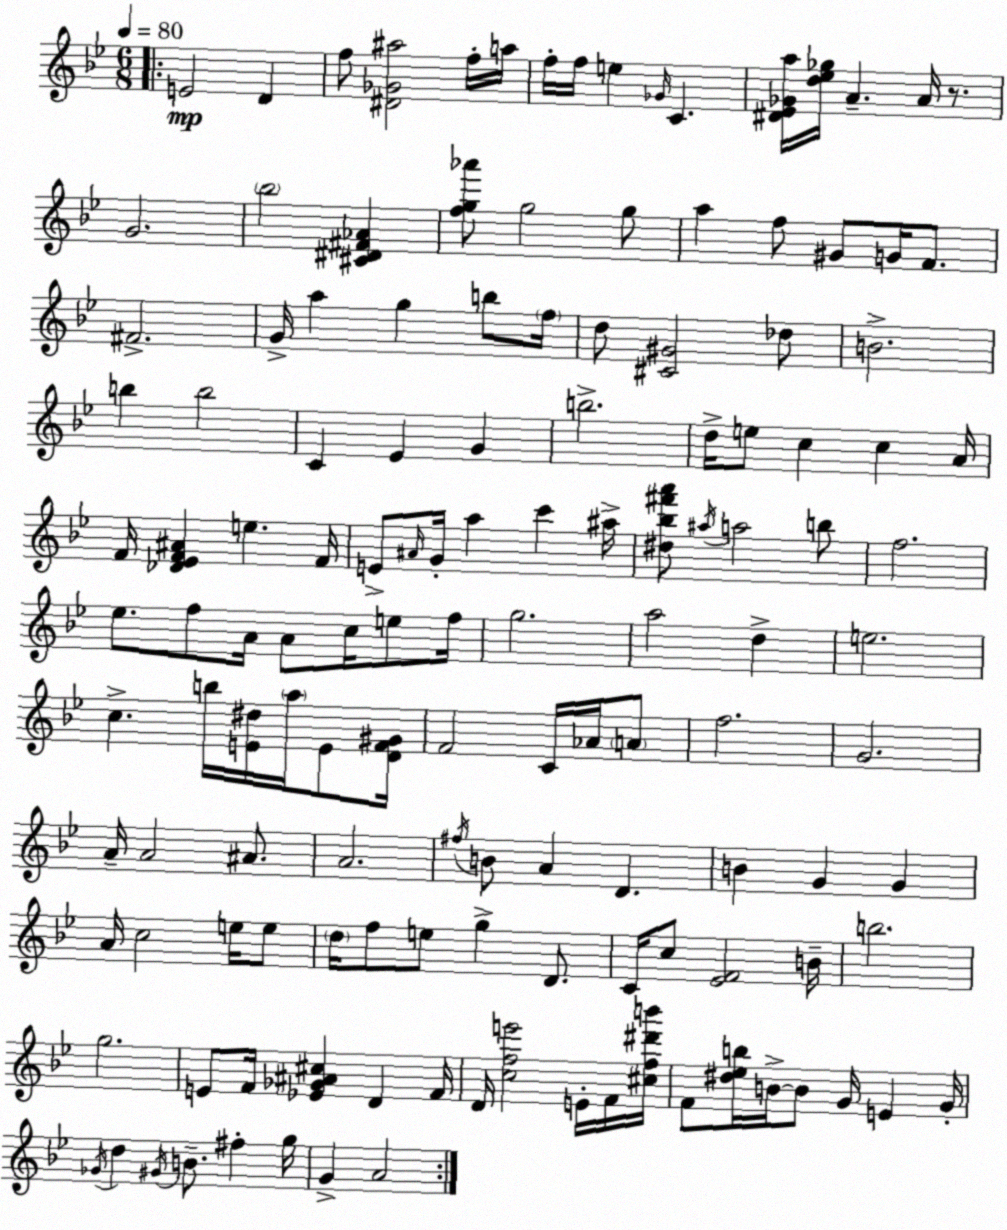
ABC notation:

X:1
T:
M:6/8
L:1/8
Q:1/4=80
K:Bb
|: !mp!=E4 D2 | f [^D_G^a]4 .f/2 =a/2 | .f/2 f/2 =e2 {_G/2} C3 | [^DE_Ga]/2 [=de_g]/2 !tenuto!A3 A/2 z3/2 |
G6 | b4 [^C^D^F_A]2 | [fg_a'] g4 g | a2 f ^G =G/2 F3/2 |
!accent!^F6 | !accent!G/2 a2 g2 =b f/2 | d [^C^G]4 _d | !accent!=B6 |
=b2 =b4 | C2 E2 G2 | !accent!=b6 | !accent!d/2 =e c2 c2 A/2 |
F/2 [_DEF^A]2 =e3 F/2 | !accent!=E {^A/2} .G/2 =a2 c'2 !accent!^a/2 | [^db^f'a'] {/^a/2} =a4 =b | f6 |
e3/2 f A/2 A c/2 =e f/2 | g6 | a4 !accent!d2 | =e6 |
!accent!c3 =b/2 [=E^d]/2 a/2 =E [=DF^G]/2 | F4 C/2 _A/2 =A | f6 | G6 |
!tenuto!A/2 A4 ^A3/2 | A6 | {/^f/2} =B A2 D3 | =B2 G2 G2 |
A/2 c4 =e/2 =e | d/2 f =e !accent!g2 D3/2 | C/2 c [EF]4 !tenuto!=B/2 | =b6 |
g6 | =E F/2 [_E_G^A^c]2 D2 F/2 | D/2 [cf=e']4 .=E/2 F/2 [^cf^d'=b']/2 | F [^de=b]/2 !accent!=B/2- =B G/2 =E2 .G/2 |
{/_G/2} d2 {/^G/2} !tenuto!=B3/2 .^f2 =g/2 | !accent!G2 A4 :|